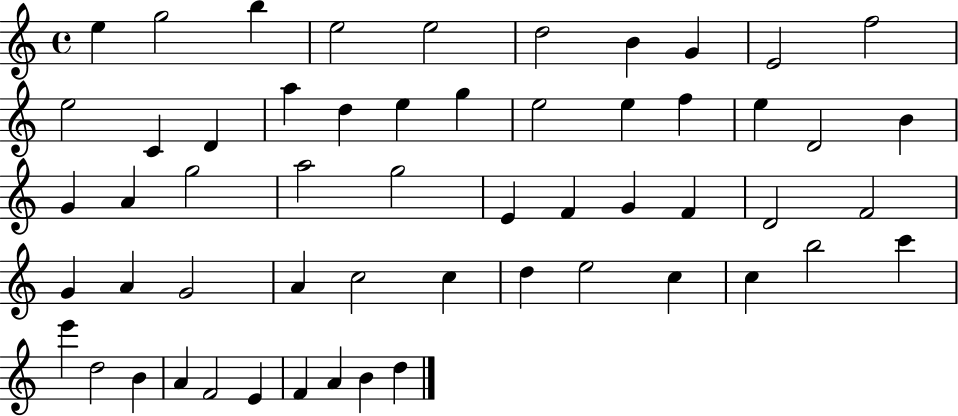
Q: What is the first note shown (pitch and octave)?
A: E5